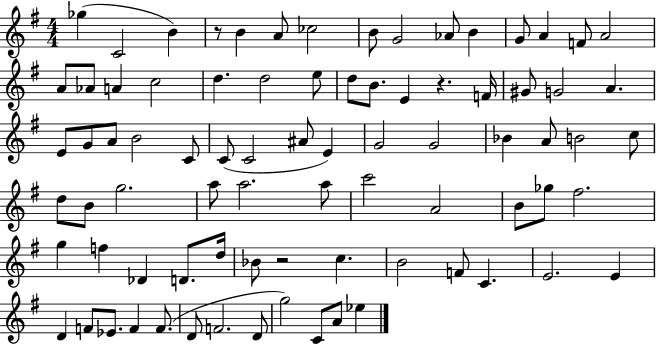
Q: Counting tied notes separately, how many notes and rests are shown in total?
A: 81